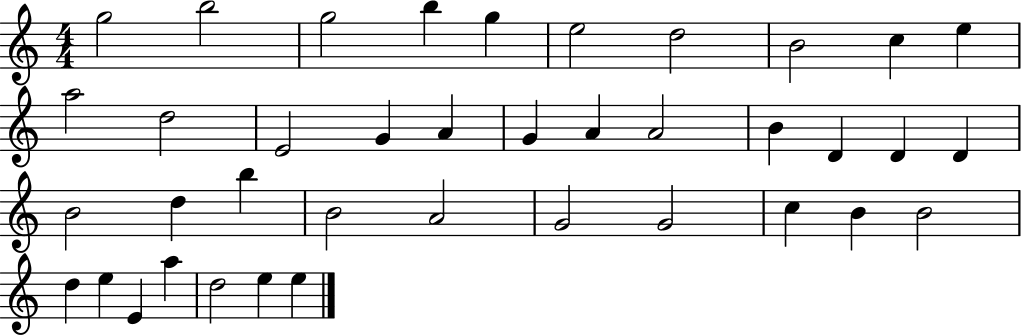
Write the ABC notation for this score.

X:1
T:
M:4/4
L:1/8
K:C
g4 b4 | g4 b2 g2 | e4 d4 | B4 c2 e2 |
a4 d4 | E4 G2 A2 | G2 A2 A4 | B2 D2 D2 D2 |
B4 d2 b2 | B4 A4 | G4 G4 | c2 B2 B4 |
d2 e2 E2 a2 | d4 e2 e2 |]